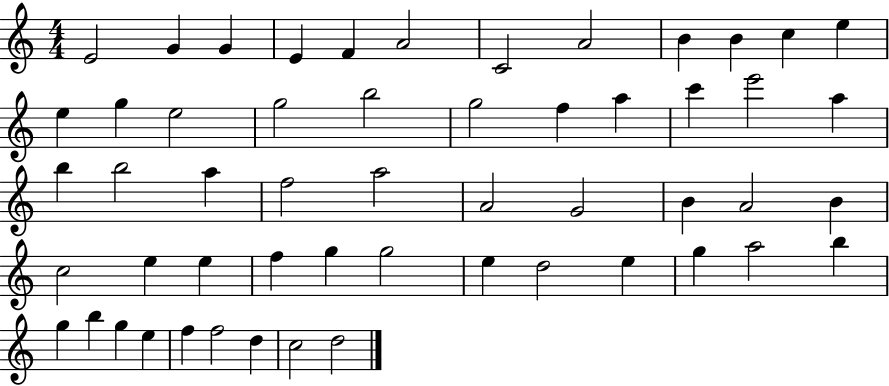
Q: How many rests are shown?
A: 0